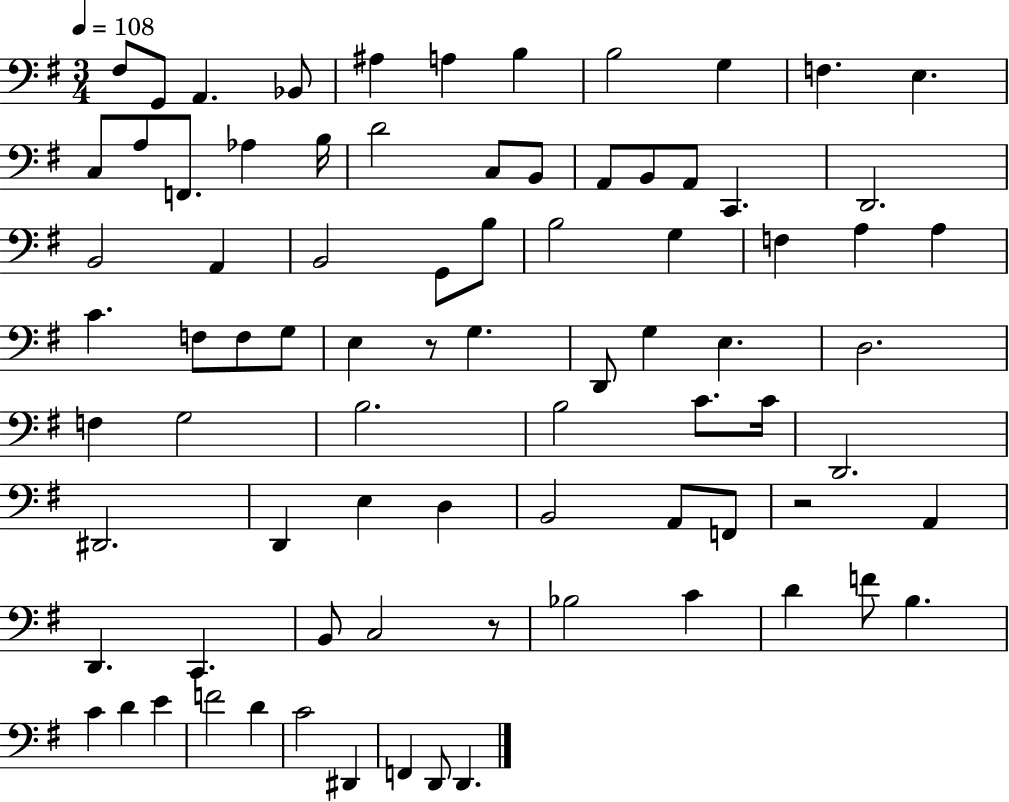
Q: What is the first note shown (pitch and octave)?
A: F#3